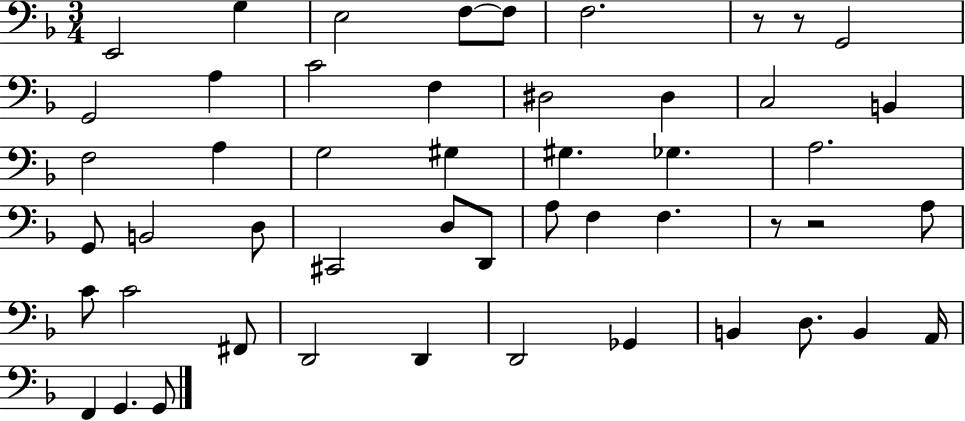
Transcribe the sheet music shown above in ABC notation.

X:1
T:
M:3/4
L:1/8
K:F clef=bass
E,,4 G,2 | E,4 F,- F, | F,6 | z z G,,4 |
G,,4 A,2 | C4 F,2 | ^D,4 ^D,2 | C,4 =B,,2 |
F,4 A,2 | G,4 ^G,2 | ^G,3 _G,3 | A,6 |
G,, =B,,4 D, | ^C,,4 D, D,, | A, F,2 F,3 | z z4 A, |
C C4 ^F,, | D,,4 D,,2 | D,,4 _G,,2 | =B,,2 D,3/2 =B,,2 A,,/2 |
F,,2 G,,3 G,, |]